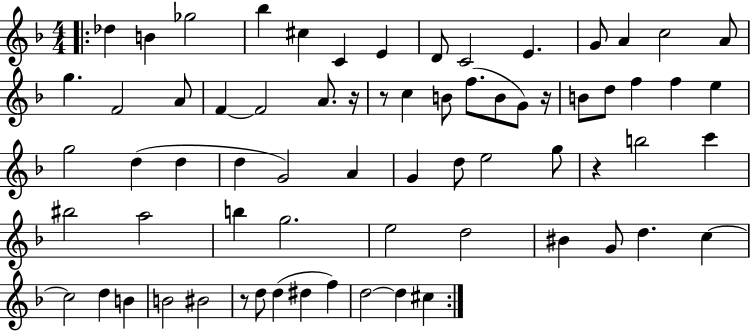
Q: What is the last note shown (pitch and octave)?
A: C#5